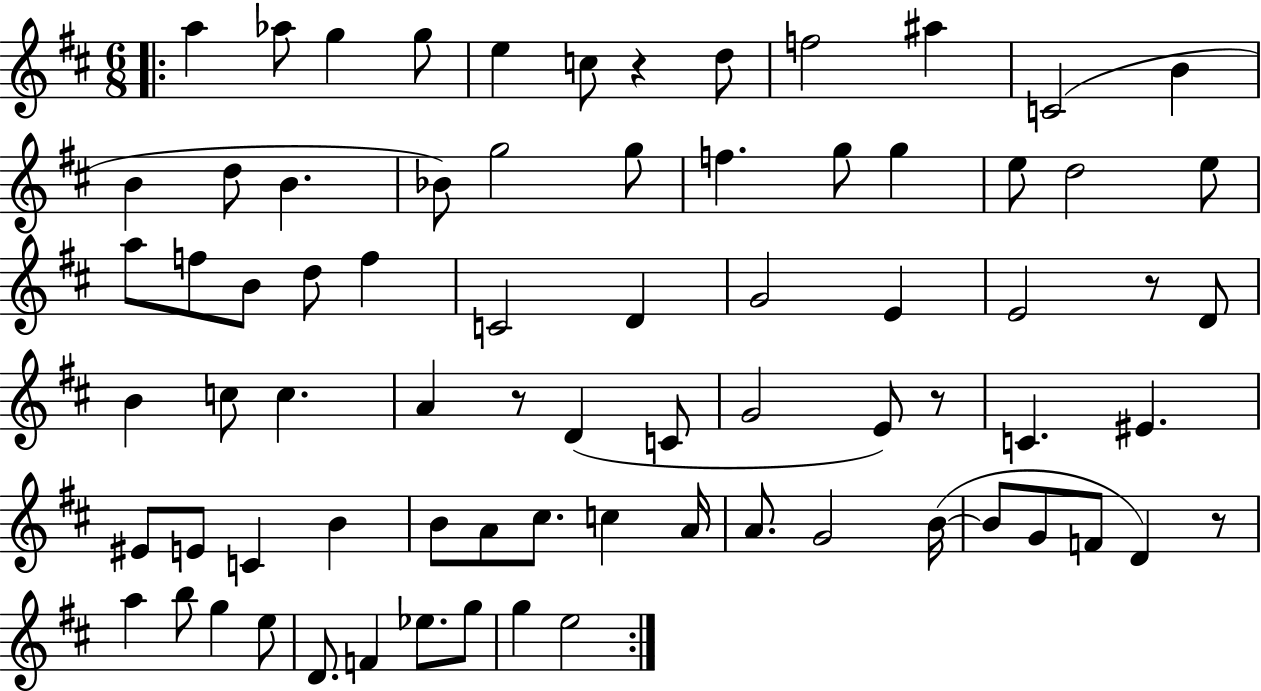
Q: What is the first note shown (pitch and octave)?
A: A5